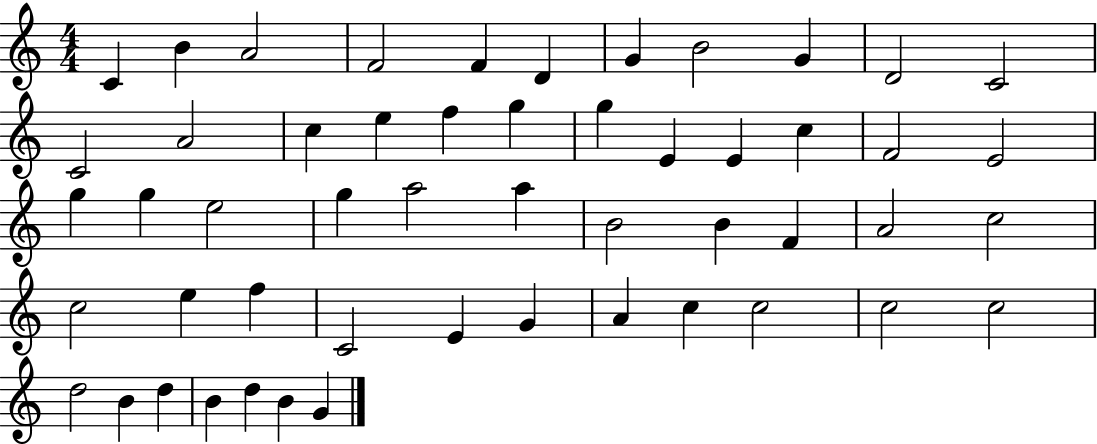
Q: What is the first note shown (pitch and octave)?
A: C4